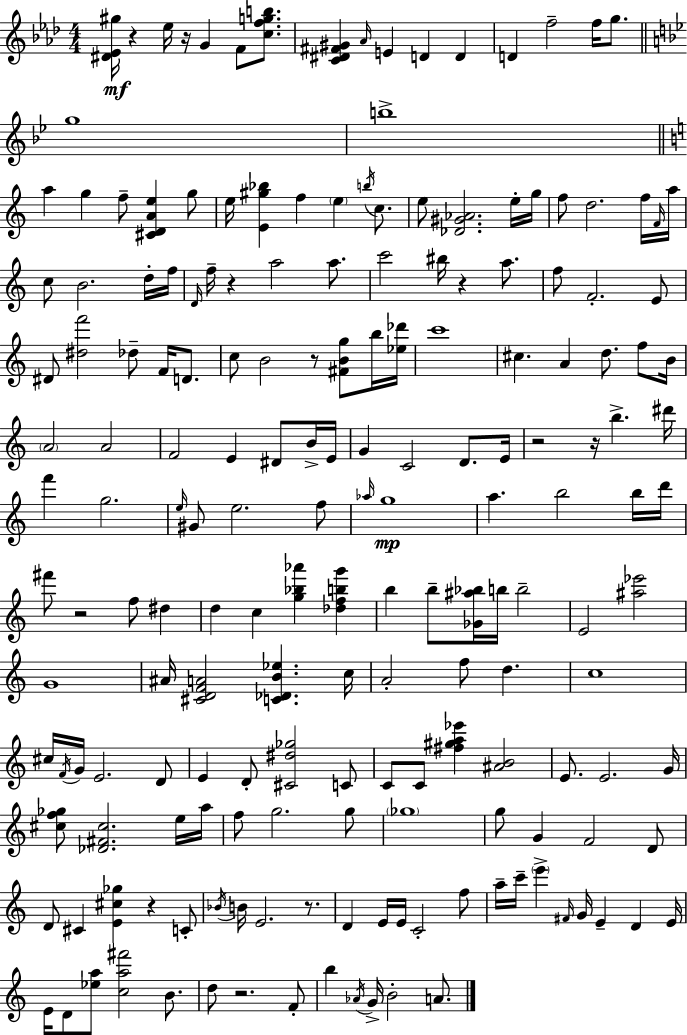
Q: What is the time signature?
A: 4/4